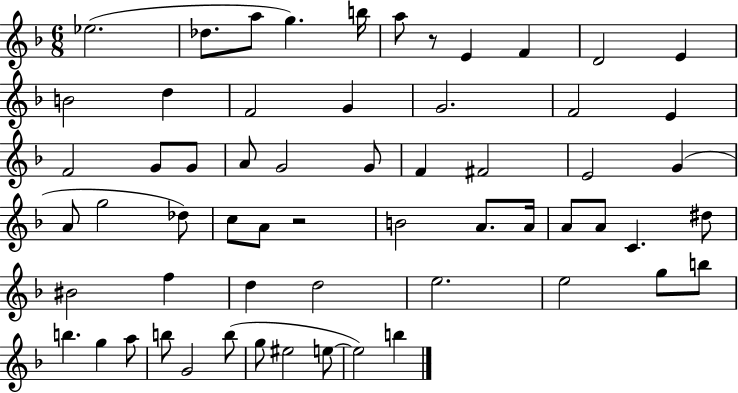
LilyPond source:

{
  \clef treble
  \numericTimeSignature
  \time 6/8
  \key f \major
  ees''2.( | des''8. a''8 g''4.) b''16 | a''8 r8 e'4 f'4 | d'2 e'4 | \break b'2 d''4 | f'2 g'4 | g'2. | f'2 e'4 | \break f'2 g'8 g'8 | a'8 g'2 g'8 | f'4 fis'2 | e'2 g'4( | \break a'8 g''2 des''8) | c''8 a'8 r2 | b'2 a'8. a'16 | a'8 a'8 c'4. dis''8 | \break bis'2 f''4 | d''4 d''2 | e''2. | e''2 g''8 b''8 | \break b''4. g''4 a''8 | b''8 g'2 b''8( | g''8 eis''2 e''8~ | e''2) b''4 | \break \bar "|."
}